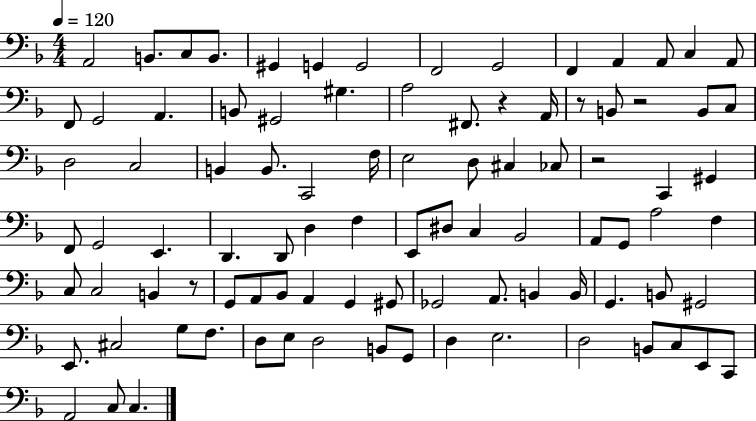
X:1
T:
M:4/4
L:1/8
Q:1/4=120
K:F clef=bass
A,,4 =B,,3/2 C, =B,,3/2 | ^G,,2 =G,,2 =G,,4 | F,,4 G,,4 | F,,2 A,,2 A,, C,2 A,, |
F,, G,,4 A,,3 | =B,, ^G,,4 ^G,3 | A,4 ^F,,3/2 z2 A,,/2 | z =B,, z4 =B,, C, |
D,4 C,4 | =B,,2 =B,,3/2 C,,4 F,/2 | E,4 D, ^C,2 _C, | z4 C,,2 ^G,,2 |
F,, G,,4 E,,3 | D,,3 D,, D,2 F,2 | E,, ^D, C,2 B,,4 | A,, G,, A,4 F,2 |
C, C,4 =B,,2 z | G,, A,, B,, A,,2 G,,2 ^G,, | _G,,4 A,,3/2 =B,,2 =B,,/2 | G,,3 =B,, ^G,,4 |
E,,3/2 ^C,4 G, F,3/2 | D, E, D,4 =B,, G,, | D,2 E,6 | D,4 =B,, C, E,, C,, |
A,,4 C, C,3 |]